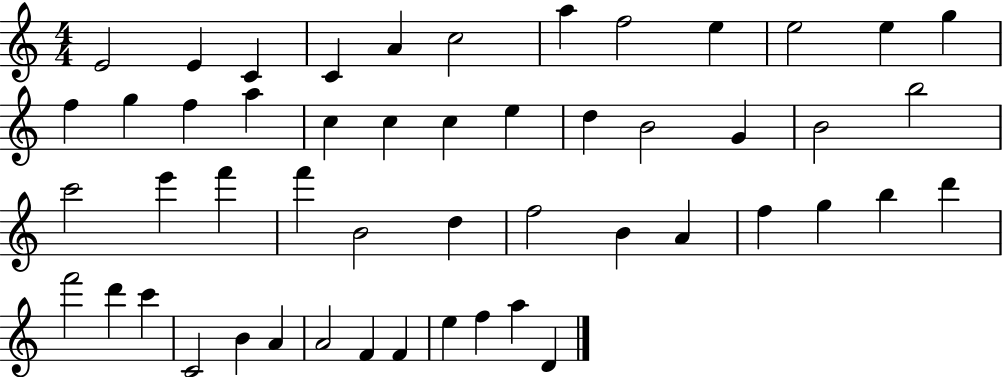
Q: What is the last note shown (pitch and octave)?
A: D4